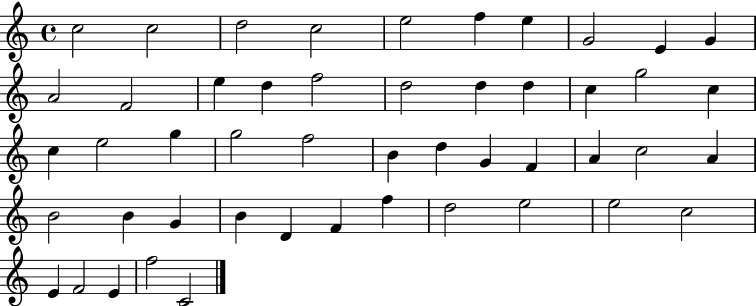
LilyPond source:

{
  \clef treble
  \time 4/4
  \defaultTimeSignature
  \key c \major
  c''2 c''2 | d''2 c''2 | e''2 f''4 e''4 | g'2 e'4 g'4 | \break a'2 f'2 | e''4 d''4 f''2 | d''2 d''4 d''4 | c''4 g''2 c''4 | \break c''4 e''2 g''4 | g''2 f''2 | b'4 d''4 g'4 f'4 | a'4 c''2 a'4 | \break b'2 b'4 g'4 | b'4 d'4 f'4 f''4 | d''2 e''2 | e''2 c''2 | \break e'4 f'2 e'4 | f''2 c'2 | \bar "|."
}